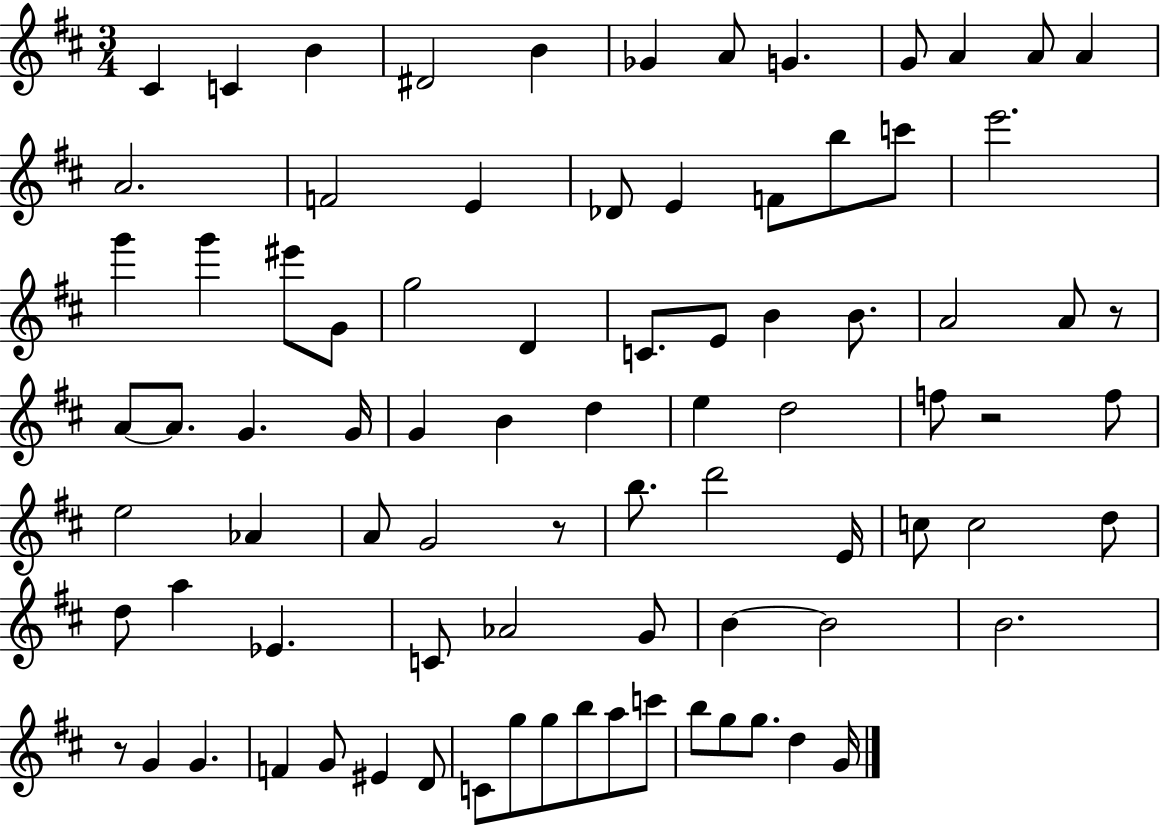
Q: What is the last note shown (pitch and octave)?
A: G4